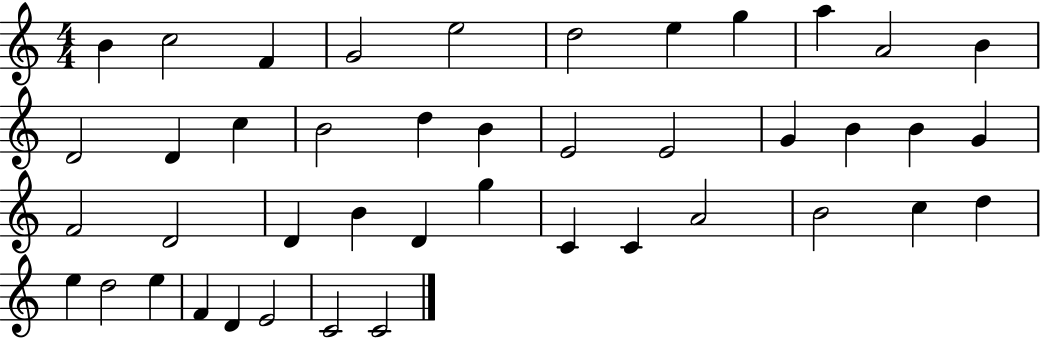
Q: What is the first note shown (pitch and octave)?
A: B4